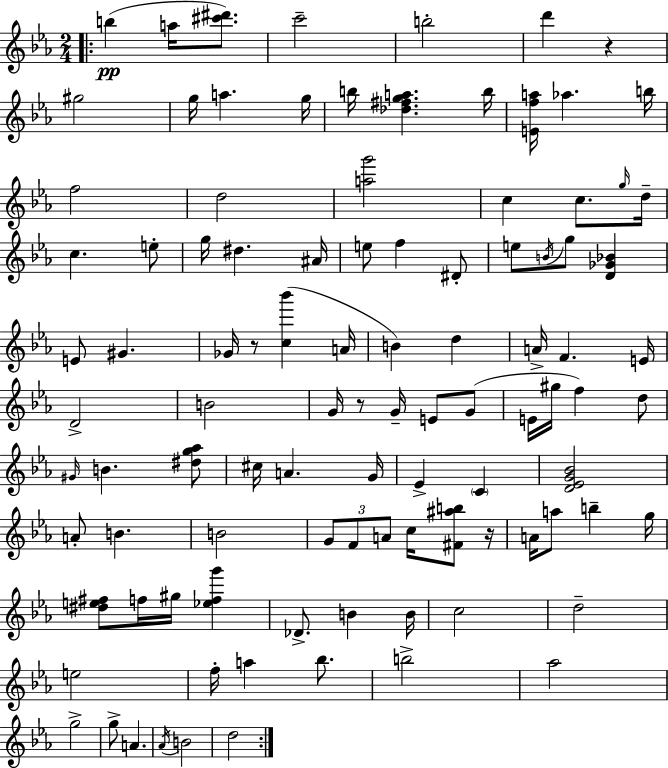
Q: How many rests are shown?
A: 4